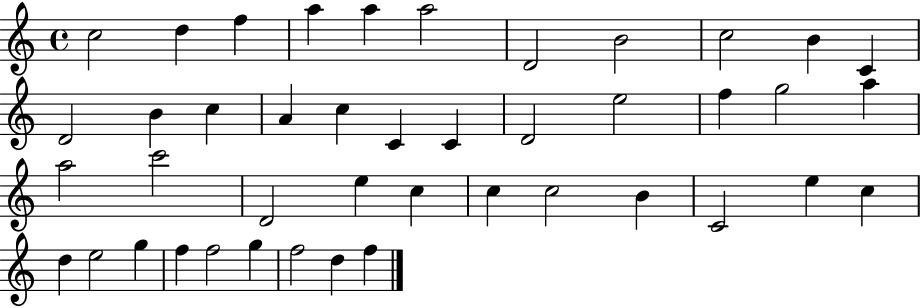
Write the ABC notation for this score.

X:1
T:
M:C
L:1/8
K:C
c4 d2 f2 | a2 a2 a4 | D4 B4 | c4 B2 C2 |
D4 B2 c2 | A2 c2 C2 C2 | D4 e4 | f2 g4 a2 |
a4 c'4 | D4 e2 c2 | c2 c4 B2 | C4 e2 c2 |
d2 e4 g2 | f2 f4 g2 | f4 d2 f2 |]